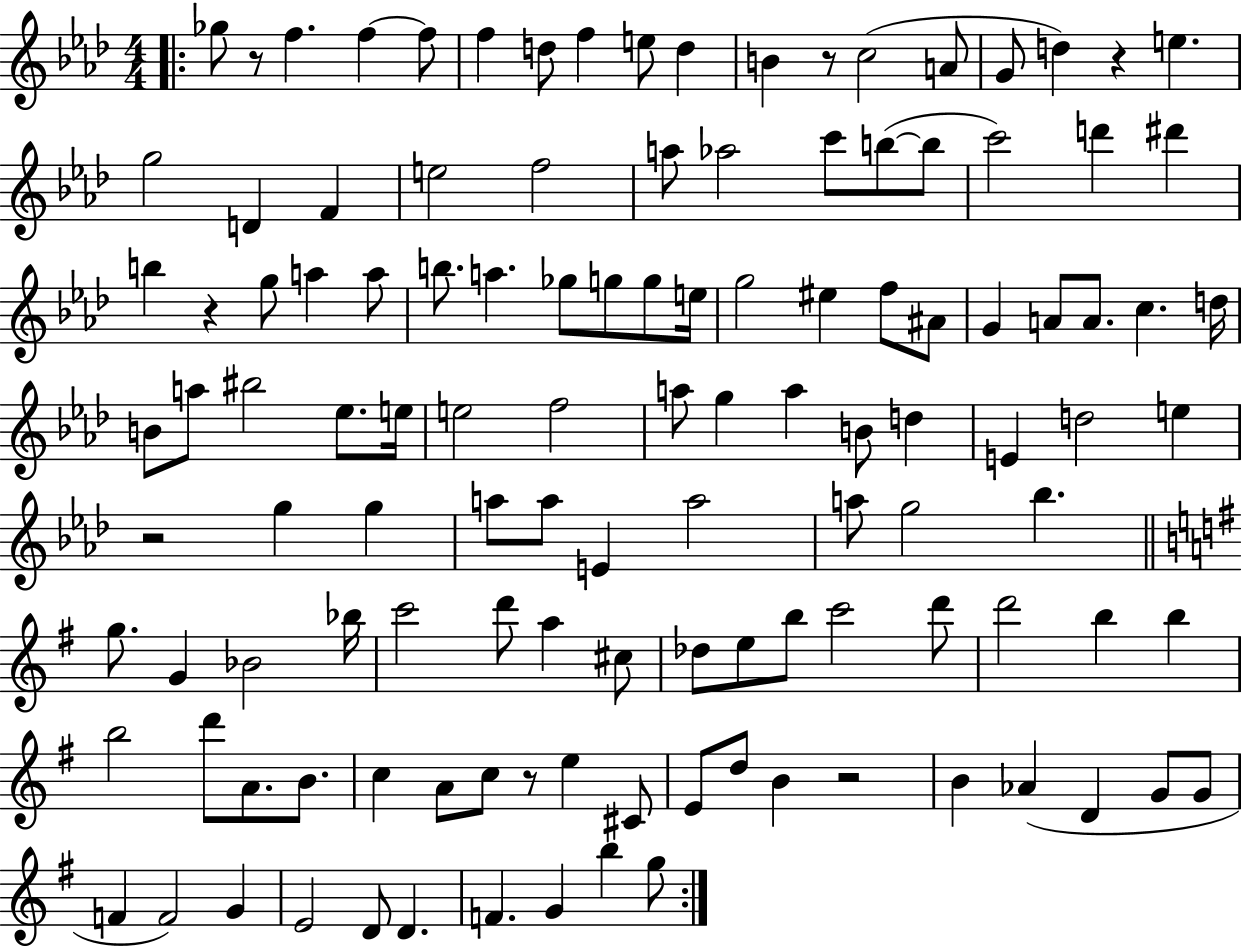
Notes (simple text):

Gb5/e R/e F5/q. F5/q F5/e F5/q D5/e F5/q E5/e D5/q B4/q R/e C5/h A4/e G4/e D5/q R/q E5/q. G5/h D4/q F4/q E5/h F5/h A5/e Ab5/h C6/e B5/e B5/e C6/h D6/q D#6/q B5/q R/q G5/e A5/q A5/e B5/e. A5/q. Gb5/e G5/e G5/e E5/s G5/h E#5/q F5/e A#4/e G4/q A4/e A4/e. C5/q. D5/s B4/e A5/e B#5/h Eb5/e. E5/s E5/h F5/h A5/e G5/q A5/q B4/e D5/q E4/q D5/h E5/q R/h G5/q G5/q A5/e A5/e E4/q A5/h A5/e G5/h Bb5/q. G5/e. G4/q Bb4/h Bb5/s C6/h D6/e A5/q C#5/e Db5/e E5/e B5/e C6/h D6/e D6/h B5/q B5/q B5/h D6/e A4/e. B4/e. C5/q A4/e C5/e R/e E5/q C#4/e E4/e D5/e B4/q R/h B4/q Ab4/q D4/q G4/e G4/e F4/q F4/h G4/q E4/h D4/e D4/q. F4/q. G4/q B5/q G5/e